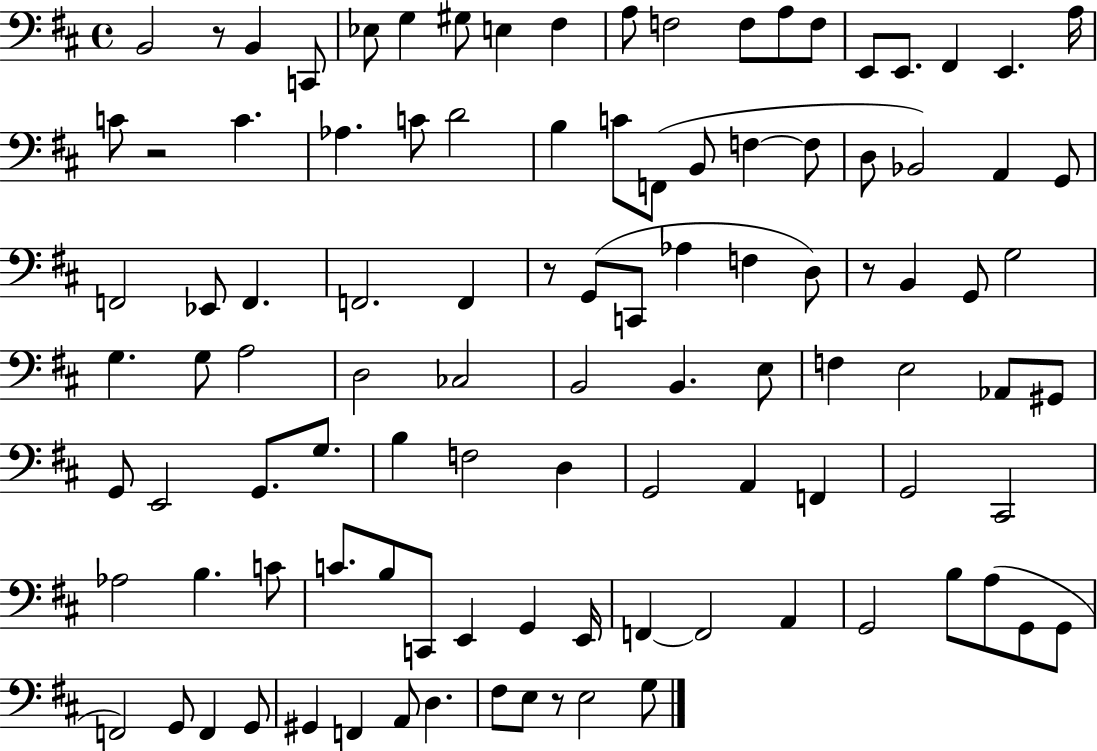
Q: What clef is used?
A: bass